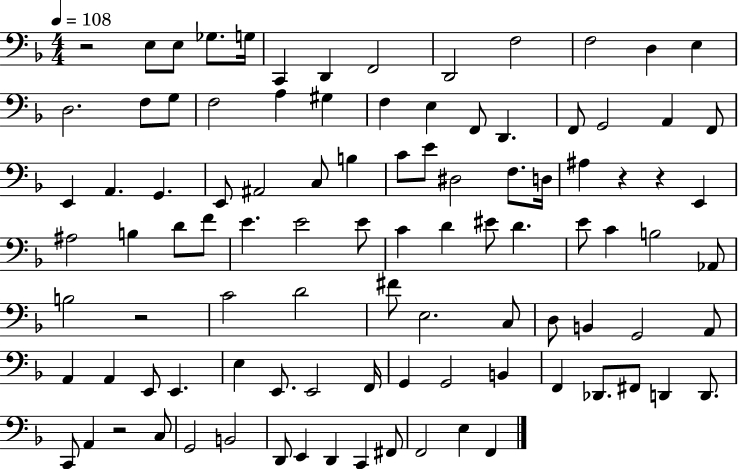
X:1
T:
M:4/4
L:1/8
Q:1/4=108
K:F clef=bass
z4 E, E, _G,3/2 =G,/2 | C,,2 D,,2 F,,4 | D,,4 F,4 | F,4 D,2 E,2 |
D,6 F, G, | F,4 A,2 ^G,2 | F,2 E,2 F,, D,,3 | F,, G,,4 A,,2 F,, |
E,,2 A,,3 G,,3 | E,, ^A,,4 C, =B,2 | C E ^D,4 F,3/2 =D,/2 | ^A,2 z2 z2 E,,2 |
^A,4 =B,2 D F | E3 E4 E | C2 D2 ^E D3 | E C2 =B,4 _A,, |
=B,4 z4 | C4 D4 | ^F E,6 C, | D, =B,,2 G,,4 A,, |
A,,2 A,,2 E,, E,,3 | E,2 E,,3/2 E,,4 F,,/2 | G,,2 G,,4 =B,,2 | F,,2 _D,,3/2 ^F,, =D,,2 =D,,3/2 |
C,, A,,2 z4 C, | G,,4 =B,,4 | D,, E,,2 D,,2 C,,2 ^F,, | F,,4 E,2 F,,2 |]